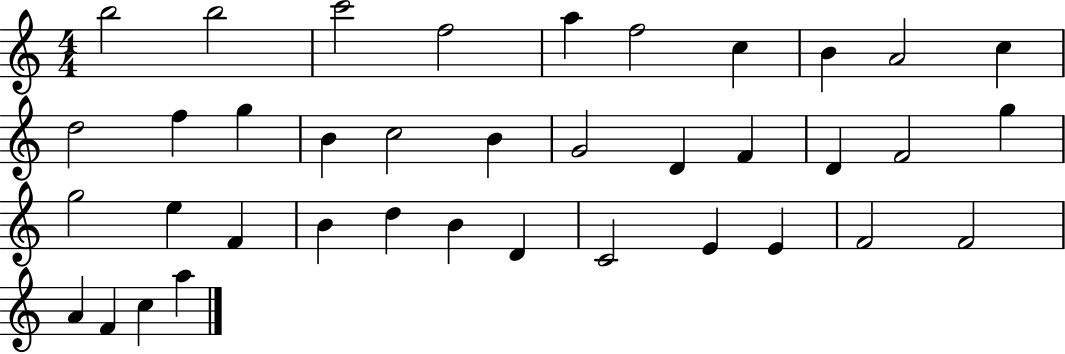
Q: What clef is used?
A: treble